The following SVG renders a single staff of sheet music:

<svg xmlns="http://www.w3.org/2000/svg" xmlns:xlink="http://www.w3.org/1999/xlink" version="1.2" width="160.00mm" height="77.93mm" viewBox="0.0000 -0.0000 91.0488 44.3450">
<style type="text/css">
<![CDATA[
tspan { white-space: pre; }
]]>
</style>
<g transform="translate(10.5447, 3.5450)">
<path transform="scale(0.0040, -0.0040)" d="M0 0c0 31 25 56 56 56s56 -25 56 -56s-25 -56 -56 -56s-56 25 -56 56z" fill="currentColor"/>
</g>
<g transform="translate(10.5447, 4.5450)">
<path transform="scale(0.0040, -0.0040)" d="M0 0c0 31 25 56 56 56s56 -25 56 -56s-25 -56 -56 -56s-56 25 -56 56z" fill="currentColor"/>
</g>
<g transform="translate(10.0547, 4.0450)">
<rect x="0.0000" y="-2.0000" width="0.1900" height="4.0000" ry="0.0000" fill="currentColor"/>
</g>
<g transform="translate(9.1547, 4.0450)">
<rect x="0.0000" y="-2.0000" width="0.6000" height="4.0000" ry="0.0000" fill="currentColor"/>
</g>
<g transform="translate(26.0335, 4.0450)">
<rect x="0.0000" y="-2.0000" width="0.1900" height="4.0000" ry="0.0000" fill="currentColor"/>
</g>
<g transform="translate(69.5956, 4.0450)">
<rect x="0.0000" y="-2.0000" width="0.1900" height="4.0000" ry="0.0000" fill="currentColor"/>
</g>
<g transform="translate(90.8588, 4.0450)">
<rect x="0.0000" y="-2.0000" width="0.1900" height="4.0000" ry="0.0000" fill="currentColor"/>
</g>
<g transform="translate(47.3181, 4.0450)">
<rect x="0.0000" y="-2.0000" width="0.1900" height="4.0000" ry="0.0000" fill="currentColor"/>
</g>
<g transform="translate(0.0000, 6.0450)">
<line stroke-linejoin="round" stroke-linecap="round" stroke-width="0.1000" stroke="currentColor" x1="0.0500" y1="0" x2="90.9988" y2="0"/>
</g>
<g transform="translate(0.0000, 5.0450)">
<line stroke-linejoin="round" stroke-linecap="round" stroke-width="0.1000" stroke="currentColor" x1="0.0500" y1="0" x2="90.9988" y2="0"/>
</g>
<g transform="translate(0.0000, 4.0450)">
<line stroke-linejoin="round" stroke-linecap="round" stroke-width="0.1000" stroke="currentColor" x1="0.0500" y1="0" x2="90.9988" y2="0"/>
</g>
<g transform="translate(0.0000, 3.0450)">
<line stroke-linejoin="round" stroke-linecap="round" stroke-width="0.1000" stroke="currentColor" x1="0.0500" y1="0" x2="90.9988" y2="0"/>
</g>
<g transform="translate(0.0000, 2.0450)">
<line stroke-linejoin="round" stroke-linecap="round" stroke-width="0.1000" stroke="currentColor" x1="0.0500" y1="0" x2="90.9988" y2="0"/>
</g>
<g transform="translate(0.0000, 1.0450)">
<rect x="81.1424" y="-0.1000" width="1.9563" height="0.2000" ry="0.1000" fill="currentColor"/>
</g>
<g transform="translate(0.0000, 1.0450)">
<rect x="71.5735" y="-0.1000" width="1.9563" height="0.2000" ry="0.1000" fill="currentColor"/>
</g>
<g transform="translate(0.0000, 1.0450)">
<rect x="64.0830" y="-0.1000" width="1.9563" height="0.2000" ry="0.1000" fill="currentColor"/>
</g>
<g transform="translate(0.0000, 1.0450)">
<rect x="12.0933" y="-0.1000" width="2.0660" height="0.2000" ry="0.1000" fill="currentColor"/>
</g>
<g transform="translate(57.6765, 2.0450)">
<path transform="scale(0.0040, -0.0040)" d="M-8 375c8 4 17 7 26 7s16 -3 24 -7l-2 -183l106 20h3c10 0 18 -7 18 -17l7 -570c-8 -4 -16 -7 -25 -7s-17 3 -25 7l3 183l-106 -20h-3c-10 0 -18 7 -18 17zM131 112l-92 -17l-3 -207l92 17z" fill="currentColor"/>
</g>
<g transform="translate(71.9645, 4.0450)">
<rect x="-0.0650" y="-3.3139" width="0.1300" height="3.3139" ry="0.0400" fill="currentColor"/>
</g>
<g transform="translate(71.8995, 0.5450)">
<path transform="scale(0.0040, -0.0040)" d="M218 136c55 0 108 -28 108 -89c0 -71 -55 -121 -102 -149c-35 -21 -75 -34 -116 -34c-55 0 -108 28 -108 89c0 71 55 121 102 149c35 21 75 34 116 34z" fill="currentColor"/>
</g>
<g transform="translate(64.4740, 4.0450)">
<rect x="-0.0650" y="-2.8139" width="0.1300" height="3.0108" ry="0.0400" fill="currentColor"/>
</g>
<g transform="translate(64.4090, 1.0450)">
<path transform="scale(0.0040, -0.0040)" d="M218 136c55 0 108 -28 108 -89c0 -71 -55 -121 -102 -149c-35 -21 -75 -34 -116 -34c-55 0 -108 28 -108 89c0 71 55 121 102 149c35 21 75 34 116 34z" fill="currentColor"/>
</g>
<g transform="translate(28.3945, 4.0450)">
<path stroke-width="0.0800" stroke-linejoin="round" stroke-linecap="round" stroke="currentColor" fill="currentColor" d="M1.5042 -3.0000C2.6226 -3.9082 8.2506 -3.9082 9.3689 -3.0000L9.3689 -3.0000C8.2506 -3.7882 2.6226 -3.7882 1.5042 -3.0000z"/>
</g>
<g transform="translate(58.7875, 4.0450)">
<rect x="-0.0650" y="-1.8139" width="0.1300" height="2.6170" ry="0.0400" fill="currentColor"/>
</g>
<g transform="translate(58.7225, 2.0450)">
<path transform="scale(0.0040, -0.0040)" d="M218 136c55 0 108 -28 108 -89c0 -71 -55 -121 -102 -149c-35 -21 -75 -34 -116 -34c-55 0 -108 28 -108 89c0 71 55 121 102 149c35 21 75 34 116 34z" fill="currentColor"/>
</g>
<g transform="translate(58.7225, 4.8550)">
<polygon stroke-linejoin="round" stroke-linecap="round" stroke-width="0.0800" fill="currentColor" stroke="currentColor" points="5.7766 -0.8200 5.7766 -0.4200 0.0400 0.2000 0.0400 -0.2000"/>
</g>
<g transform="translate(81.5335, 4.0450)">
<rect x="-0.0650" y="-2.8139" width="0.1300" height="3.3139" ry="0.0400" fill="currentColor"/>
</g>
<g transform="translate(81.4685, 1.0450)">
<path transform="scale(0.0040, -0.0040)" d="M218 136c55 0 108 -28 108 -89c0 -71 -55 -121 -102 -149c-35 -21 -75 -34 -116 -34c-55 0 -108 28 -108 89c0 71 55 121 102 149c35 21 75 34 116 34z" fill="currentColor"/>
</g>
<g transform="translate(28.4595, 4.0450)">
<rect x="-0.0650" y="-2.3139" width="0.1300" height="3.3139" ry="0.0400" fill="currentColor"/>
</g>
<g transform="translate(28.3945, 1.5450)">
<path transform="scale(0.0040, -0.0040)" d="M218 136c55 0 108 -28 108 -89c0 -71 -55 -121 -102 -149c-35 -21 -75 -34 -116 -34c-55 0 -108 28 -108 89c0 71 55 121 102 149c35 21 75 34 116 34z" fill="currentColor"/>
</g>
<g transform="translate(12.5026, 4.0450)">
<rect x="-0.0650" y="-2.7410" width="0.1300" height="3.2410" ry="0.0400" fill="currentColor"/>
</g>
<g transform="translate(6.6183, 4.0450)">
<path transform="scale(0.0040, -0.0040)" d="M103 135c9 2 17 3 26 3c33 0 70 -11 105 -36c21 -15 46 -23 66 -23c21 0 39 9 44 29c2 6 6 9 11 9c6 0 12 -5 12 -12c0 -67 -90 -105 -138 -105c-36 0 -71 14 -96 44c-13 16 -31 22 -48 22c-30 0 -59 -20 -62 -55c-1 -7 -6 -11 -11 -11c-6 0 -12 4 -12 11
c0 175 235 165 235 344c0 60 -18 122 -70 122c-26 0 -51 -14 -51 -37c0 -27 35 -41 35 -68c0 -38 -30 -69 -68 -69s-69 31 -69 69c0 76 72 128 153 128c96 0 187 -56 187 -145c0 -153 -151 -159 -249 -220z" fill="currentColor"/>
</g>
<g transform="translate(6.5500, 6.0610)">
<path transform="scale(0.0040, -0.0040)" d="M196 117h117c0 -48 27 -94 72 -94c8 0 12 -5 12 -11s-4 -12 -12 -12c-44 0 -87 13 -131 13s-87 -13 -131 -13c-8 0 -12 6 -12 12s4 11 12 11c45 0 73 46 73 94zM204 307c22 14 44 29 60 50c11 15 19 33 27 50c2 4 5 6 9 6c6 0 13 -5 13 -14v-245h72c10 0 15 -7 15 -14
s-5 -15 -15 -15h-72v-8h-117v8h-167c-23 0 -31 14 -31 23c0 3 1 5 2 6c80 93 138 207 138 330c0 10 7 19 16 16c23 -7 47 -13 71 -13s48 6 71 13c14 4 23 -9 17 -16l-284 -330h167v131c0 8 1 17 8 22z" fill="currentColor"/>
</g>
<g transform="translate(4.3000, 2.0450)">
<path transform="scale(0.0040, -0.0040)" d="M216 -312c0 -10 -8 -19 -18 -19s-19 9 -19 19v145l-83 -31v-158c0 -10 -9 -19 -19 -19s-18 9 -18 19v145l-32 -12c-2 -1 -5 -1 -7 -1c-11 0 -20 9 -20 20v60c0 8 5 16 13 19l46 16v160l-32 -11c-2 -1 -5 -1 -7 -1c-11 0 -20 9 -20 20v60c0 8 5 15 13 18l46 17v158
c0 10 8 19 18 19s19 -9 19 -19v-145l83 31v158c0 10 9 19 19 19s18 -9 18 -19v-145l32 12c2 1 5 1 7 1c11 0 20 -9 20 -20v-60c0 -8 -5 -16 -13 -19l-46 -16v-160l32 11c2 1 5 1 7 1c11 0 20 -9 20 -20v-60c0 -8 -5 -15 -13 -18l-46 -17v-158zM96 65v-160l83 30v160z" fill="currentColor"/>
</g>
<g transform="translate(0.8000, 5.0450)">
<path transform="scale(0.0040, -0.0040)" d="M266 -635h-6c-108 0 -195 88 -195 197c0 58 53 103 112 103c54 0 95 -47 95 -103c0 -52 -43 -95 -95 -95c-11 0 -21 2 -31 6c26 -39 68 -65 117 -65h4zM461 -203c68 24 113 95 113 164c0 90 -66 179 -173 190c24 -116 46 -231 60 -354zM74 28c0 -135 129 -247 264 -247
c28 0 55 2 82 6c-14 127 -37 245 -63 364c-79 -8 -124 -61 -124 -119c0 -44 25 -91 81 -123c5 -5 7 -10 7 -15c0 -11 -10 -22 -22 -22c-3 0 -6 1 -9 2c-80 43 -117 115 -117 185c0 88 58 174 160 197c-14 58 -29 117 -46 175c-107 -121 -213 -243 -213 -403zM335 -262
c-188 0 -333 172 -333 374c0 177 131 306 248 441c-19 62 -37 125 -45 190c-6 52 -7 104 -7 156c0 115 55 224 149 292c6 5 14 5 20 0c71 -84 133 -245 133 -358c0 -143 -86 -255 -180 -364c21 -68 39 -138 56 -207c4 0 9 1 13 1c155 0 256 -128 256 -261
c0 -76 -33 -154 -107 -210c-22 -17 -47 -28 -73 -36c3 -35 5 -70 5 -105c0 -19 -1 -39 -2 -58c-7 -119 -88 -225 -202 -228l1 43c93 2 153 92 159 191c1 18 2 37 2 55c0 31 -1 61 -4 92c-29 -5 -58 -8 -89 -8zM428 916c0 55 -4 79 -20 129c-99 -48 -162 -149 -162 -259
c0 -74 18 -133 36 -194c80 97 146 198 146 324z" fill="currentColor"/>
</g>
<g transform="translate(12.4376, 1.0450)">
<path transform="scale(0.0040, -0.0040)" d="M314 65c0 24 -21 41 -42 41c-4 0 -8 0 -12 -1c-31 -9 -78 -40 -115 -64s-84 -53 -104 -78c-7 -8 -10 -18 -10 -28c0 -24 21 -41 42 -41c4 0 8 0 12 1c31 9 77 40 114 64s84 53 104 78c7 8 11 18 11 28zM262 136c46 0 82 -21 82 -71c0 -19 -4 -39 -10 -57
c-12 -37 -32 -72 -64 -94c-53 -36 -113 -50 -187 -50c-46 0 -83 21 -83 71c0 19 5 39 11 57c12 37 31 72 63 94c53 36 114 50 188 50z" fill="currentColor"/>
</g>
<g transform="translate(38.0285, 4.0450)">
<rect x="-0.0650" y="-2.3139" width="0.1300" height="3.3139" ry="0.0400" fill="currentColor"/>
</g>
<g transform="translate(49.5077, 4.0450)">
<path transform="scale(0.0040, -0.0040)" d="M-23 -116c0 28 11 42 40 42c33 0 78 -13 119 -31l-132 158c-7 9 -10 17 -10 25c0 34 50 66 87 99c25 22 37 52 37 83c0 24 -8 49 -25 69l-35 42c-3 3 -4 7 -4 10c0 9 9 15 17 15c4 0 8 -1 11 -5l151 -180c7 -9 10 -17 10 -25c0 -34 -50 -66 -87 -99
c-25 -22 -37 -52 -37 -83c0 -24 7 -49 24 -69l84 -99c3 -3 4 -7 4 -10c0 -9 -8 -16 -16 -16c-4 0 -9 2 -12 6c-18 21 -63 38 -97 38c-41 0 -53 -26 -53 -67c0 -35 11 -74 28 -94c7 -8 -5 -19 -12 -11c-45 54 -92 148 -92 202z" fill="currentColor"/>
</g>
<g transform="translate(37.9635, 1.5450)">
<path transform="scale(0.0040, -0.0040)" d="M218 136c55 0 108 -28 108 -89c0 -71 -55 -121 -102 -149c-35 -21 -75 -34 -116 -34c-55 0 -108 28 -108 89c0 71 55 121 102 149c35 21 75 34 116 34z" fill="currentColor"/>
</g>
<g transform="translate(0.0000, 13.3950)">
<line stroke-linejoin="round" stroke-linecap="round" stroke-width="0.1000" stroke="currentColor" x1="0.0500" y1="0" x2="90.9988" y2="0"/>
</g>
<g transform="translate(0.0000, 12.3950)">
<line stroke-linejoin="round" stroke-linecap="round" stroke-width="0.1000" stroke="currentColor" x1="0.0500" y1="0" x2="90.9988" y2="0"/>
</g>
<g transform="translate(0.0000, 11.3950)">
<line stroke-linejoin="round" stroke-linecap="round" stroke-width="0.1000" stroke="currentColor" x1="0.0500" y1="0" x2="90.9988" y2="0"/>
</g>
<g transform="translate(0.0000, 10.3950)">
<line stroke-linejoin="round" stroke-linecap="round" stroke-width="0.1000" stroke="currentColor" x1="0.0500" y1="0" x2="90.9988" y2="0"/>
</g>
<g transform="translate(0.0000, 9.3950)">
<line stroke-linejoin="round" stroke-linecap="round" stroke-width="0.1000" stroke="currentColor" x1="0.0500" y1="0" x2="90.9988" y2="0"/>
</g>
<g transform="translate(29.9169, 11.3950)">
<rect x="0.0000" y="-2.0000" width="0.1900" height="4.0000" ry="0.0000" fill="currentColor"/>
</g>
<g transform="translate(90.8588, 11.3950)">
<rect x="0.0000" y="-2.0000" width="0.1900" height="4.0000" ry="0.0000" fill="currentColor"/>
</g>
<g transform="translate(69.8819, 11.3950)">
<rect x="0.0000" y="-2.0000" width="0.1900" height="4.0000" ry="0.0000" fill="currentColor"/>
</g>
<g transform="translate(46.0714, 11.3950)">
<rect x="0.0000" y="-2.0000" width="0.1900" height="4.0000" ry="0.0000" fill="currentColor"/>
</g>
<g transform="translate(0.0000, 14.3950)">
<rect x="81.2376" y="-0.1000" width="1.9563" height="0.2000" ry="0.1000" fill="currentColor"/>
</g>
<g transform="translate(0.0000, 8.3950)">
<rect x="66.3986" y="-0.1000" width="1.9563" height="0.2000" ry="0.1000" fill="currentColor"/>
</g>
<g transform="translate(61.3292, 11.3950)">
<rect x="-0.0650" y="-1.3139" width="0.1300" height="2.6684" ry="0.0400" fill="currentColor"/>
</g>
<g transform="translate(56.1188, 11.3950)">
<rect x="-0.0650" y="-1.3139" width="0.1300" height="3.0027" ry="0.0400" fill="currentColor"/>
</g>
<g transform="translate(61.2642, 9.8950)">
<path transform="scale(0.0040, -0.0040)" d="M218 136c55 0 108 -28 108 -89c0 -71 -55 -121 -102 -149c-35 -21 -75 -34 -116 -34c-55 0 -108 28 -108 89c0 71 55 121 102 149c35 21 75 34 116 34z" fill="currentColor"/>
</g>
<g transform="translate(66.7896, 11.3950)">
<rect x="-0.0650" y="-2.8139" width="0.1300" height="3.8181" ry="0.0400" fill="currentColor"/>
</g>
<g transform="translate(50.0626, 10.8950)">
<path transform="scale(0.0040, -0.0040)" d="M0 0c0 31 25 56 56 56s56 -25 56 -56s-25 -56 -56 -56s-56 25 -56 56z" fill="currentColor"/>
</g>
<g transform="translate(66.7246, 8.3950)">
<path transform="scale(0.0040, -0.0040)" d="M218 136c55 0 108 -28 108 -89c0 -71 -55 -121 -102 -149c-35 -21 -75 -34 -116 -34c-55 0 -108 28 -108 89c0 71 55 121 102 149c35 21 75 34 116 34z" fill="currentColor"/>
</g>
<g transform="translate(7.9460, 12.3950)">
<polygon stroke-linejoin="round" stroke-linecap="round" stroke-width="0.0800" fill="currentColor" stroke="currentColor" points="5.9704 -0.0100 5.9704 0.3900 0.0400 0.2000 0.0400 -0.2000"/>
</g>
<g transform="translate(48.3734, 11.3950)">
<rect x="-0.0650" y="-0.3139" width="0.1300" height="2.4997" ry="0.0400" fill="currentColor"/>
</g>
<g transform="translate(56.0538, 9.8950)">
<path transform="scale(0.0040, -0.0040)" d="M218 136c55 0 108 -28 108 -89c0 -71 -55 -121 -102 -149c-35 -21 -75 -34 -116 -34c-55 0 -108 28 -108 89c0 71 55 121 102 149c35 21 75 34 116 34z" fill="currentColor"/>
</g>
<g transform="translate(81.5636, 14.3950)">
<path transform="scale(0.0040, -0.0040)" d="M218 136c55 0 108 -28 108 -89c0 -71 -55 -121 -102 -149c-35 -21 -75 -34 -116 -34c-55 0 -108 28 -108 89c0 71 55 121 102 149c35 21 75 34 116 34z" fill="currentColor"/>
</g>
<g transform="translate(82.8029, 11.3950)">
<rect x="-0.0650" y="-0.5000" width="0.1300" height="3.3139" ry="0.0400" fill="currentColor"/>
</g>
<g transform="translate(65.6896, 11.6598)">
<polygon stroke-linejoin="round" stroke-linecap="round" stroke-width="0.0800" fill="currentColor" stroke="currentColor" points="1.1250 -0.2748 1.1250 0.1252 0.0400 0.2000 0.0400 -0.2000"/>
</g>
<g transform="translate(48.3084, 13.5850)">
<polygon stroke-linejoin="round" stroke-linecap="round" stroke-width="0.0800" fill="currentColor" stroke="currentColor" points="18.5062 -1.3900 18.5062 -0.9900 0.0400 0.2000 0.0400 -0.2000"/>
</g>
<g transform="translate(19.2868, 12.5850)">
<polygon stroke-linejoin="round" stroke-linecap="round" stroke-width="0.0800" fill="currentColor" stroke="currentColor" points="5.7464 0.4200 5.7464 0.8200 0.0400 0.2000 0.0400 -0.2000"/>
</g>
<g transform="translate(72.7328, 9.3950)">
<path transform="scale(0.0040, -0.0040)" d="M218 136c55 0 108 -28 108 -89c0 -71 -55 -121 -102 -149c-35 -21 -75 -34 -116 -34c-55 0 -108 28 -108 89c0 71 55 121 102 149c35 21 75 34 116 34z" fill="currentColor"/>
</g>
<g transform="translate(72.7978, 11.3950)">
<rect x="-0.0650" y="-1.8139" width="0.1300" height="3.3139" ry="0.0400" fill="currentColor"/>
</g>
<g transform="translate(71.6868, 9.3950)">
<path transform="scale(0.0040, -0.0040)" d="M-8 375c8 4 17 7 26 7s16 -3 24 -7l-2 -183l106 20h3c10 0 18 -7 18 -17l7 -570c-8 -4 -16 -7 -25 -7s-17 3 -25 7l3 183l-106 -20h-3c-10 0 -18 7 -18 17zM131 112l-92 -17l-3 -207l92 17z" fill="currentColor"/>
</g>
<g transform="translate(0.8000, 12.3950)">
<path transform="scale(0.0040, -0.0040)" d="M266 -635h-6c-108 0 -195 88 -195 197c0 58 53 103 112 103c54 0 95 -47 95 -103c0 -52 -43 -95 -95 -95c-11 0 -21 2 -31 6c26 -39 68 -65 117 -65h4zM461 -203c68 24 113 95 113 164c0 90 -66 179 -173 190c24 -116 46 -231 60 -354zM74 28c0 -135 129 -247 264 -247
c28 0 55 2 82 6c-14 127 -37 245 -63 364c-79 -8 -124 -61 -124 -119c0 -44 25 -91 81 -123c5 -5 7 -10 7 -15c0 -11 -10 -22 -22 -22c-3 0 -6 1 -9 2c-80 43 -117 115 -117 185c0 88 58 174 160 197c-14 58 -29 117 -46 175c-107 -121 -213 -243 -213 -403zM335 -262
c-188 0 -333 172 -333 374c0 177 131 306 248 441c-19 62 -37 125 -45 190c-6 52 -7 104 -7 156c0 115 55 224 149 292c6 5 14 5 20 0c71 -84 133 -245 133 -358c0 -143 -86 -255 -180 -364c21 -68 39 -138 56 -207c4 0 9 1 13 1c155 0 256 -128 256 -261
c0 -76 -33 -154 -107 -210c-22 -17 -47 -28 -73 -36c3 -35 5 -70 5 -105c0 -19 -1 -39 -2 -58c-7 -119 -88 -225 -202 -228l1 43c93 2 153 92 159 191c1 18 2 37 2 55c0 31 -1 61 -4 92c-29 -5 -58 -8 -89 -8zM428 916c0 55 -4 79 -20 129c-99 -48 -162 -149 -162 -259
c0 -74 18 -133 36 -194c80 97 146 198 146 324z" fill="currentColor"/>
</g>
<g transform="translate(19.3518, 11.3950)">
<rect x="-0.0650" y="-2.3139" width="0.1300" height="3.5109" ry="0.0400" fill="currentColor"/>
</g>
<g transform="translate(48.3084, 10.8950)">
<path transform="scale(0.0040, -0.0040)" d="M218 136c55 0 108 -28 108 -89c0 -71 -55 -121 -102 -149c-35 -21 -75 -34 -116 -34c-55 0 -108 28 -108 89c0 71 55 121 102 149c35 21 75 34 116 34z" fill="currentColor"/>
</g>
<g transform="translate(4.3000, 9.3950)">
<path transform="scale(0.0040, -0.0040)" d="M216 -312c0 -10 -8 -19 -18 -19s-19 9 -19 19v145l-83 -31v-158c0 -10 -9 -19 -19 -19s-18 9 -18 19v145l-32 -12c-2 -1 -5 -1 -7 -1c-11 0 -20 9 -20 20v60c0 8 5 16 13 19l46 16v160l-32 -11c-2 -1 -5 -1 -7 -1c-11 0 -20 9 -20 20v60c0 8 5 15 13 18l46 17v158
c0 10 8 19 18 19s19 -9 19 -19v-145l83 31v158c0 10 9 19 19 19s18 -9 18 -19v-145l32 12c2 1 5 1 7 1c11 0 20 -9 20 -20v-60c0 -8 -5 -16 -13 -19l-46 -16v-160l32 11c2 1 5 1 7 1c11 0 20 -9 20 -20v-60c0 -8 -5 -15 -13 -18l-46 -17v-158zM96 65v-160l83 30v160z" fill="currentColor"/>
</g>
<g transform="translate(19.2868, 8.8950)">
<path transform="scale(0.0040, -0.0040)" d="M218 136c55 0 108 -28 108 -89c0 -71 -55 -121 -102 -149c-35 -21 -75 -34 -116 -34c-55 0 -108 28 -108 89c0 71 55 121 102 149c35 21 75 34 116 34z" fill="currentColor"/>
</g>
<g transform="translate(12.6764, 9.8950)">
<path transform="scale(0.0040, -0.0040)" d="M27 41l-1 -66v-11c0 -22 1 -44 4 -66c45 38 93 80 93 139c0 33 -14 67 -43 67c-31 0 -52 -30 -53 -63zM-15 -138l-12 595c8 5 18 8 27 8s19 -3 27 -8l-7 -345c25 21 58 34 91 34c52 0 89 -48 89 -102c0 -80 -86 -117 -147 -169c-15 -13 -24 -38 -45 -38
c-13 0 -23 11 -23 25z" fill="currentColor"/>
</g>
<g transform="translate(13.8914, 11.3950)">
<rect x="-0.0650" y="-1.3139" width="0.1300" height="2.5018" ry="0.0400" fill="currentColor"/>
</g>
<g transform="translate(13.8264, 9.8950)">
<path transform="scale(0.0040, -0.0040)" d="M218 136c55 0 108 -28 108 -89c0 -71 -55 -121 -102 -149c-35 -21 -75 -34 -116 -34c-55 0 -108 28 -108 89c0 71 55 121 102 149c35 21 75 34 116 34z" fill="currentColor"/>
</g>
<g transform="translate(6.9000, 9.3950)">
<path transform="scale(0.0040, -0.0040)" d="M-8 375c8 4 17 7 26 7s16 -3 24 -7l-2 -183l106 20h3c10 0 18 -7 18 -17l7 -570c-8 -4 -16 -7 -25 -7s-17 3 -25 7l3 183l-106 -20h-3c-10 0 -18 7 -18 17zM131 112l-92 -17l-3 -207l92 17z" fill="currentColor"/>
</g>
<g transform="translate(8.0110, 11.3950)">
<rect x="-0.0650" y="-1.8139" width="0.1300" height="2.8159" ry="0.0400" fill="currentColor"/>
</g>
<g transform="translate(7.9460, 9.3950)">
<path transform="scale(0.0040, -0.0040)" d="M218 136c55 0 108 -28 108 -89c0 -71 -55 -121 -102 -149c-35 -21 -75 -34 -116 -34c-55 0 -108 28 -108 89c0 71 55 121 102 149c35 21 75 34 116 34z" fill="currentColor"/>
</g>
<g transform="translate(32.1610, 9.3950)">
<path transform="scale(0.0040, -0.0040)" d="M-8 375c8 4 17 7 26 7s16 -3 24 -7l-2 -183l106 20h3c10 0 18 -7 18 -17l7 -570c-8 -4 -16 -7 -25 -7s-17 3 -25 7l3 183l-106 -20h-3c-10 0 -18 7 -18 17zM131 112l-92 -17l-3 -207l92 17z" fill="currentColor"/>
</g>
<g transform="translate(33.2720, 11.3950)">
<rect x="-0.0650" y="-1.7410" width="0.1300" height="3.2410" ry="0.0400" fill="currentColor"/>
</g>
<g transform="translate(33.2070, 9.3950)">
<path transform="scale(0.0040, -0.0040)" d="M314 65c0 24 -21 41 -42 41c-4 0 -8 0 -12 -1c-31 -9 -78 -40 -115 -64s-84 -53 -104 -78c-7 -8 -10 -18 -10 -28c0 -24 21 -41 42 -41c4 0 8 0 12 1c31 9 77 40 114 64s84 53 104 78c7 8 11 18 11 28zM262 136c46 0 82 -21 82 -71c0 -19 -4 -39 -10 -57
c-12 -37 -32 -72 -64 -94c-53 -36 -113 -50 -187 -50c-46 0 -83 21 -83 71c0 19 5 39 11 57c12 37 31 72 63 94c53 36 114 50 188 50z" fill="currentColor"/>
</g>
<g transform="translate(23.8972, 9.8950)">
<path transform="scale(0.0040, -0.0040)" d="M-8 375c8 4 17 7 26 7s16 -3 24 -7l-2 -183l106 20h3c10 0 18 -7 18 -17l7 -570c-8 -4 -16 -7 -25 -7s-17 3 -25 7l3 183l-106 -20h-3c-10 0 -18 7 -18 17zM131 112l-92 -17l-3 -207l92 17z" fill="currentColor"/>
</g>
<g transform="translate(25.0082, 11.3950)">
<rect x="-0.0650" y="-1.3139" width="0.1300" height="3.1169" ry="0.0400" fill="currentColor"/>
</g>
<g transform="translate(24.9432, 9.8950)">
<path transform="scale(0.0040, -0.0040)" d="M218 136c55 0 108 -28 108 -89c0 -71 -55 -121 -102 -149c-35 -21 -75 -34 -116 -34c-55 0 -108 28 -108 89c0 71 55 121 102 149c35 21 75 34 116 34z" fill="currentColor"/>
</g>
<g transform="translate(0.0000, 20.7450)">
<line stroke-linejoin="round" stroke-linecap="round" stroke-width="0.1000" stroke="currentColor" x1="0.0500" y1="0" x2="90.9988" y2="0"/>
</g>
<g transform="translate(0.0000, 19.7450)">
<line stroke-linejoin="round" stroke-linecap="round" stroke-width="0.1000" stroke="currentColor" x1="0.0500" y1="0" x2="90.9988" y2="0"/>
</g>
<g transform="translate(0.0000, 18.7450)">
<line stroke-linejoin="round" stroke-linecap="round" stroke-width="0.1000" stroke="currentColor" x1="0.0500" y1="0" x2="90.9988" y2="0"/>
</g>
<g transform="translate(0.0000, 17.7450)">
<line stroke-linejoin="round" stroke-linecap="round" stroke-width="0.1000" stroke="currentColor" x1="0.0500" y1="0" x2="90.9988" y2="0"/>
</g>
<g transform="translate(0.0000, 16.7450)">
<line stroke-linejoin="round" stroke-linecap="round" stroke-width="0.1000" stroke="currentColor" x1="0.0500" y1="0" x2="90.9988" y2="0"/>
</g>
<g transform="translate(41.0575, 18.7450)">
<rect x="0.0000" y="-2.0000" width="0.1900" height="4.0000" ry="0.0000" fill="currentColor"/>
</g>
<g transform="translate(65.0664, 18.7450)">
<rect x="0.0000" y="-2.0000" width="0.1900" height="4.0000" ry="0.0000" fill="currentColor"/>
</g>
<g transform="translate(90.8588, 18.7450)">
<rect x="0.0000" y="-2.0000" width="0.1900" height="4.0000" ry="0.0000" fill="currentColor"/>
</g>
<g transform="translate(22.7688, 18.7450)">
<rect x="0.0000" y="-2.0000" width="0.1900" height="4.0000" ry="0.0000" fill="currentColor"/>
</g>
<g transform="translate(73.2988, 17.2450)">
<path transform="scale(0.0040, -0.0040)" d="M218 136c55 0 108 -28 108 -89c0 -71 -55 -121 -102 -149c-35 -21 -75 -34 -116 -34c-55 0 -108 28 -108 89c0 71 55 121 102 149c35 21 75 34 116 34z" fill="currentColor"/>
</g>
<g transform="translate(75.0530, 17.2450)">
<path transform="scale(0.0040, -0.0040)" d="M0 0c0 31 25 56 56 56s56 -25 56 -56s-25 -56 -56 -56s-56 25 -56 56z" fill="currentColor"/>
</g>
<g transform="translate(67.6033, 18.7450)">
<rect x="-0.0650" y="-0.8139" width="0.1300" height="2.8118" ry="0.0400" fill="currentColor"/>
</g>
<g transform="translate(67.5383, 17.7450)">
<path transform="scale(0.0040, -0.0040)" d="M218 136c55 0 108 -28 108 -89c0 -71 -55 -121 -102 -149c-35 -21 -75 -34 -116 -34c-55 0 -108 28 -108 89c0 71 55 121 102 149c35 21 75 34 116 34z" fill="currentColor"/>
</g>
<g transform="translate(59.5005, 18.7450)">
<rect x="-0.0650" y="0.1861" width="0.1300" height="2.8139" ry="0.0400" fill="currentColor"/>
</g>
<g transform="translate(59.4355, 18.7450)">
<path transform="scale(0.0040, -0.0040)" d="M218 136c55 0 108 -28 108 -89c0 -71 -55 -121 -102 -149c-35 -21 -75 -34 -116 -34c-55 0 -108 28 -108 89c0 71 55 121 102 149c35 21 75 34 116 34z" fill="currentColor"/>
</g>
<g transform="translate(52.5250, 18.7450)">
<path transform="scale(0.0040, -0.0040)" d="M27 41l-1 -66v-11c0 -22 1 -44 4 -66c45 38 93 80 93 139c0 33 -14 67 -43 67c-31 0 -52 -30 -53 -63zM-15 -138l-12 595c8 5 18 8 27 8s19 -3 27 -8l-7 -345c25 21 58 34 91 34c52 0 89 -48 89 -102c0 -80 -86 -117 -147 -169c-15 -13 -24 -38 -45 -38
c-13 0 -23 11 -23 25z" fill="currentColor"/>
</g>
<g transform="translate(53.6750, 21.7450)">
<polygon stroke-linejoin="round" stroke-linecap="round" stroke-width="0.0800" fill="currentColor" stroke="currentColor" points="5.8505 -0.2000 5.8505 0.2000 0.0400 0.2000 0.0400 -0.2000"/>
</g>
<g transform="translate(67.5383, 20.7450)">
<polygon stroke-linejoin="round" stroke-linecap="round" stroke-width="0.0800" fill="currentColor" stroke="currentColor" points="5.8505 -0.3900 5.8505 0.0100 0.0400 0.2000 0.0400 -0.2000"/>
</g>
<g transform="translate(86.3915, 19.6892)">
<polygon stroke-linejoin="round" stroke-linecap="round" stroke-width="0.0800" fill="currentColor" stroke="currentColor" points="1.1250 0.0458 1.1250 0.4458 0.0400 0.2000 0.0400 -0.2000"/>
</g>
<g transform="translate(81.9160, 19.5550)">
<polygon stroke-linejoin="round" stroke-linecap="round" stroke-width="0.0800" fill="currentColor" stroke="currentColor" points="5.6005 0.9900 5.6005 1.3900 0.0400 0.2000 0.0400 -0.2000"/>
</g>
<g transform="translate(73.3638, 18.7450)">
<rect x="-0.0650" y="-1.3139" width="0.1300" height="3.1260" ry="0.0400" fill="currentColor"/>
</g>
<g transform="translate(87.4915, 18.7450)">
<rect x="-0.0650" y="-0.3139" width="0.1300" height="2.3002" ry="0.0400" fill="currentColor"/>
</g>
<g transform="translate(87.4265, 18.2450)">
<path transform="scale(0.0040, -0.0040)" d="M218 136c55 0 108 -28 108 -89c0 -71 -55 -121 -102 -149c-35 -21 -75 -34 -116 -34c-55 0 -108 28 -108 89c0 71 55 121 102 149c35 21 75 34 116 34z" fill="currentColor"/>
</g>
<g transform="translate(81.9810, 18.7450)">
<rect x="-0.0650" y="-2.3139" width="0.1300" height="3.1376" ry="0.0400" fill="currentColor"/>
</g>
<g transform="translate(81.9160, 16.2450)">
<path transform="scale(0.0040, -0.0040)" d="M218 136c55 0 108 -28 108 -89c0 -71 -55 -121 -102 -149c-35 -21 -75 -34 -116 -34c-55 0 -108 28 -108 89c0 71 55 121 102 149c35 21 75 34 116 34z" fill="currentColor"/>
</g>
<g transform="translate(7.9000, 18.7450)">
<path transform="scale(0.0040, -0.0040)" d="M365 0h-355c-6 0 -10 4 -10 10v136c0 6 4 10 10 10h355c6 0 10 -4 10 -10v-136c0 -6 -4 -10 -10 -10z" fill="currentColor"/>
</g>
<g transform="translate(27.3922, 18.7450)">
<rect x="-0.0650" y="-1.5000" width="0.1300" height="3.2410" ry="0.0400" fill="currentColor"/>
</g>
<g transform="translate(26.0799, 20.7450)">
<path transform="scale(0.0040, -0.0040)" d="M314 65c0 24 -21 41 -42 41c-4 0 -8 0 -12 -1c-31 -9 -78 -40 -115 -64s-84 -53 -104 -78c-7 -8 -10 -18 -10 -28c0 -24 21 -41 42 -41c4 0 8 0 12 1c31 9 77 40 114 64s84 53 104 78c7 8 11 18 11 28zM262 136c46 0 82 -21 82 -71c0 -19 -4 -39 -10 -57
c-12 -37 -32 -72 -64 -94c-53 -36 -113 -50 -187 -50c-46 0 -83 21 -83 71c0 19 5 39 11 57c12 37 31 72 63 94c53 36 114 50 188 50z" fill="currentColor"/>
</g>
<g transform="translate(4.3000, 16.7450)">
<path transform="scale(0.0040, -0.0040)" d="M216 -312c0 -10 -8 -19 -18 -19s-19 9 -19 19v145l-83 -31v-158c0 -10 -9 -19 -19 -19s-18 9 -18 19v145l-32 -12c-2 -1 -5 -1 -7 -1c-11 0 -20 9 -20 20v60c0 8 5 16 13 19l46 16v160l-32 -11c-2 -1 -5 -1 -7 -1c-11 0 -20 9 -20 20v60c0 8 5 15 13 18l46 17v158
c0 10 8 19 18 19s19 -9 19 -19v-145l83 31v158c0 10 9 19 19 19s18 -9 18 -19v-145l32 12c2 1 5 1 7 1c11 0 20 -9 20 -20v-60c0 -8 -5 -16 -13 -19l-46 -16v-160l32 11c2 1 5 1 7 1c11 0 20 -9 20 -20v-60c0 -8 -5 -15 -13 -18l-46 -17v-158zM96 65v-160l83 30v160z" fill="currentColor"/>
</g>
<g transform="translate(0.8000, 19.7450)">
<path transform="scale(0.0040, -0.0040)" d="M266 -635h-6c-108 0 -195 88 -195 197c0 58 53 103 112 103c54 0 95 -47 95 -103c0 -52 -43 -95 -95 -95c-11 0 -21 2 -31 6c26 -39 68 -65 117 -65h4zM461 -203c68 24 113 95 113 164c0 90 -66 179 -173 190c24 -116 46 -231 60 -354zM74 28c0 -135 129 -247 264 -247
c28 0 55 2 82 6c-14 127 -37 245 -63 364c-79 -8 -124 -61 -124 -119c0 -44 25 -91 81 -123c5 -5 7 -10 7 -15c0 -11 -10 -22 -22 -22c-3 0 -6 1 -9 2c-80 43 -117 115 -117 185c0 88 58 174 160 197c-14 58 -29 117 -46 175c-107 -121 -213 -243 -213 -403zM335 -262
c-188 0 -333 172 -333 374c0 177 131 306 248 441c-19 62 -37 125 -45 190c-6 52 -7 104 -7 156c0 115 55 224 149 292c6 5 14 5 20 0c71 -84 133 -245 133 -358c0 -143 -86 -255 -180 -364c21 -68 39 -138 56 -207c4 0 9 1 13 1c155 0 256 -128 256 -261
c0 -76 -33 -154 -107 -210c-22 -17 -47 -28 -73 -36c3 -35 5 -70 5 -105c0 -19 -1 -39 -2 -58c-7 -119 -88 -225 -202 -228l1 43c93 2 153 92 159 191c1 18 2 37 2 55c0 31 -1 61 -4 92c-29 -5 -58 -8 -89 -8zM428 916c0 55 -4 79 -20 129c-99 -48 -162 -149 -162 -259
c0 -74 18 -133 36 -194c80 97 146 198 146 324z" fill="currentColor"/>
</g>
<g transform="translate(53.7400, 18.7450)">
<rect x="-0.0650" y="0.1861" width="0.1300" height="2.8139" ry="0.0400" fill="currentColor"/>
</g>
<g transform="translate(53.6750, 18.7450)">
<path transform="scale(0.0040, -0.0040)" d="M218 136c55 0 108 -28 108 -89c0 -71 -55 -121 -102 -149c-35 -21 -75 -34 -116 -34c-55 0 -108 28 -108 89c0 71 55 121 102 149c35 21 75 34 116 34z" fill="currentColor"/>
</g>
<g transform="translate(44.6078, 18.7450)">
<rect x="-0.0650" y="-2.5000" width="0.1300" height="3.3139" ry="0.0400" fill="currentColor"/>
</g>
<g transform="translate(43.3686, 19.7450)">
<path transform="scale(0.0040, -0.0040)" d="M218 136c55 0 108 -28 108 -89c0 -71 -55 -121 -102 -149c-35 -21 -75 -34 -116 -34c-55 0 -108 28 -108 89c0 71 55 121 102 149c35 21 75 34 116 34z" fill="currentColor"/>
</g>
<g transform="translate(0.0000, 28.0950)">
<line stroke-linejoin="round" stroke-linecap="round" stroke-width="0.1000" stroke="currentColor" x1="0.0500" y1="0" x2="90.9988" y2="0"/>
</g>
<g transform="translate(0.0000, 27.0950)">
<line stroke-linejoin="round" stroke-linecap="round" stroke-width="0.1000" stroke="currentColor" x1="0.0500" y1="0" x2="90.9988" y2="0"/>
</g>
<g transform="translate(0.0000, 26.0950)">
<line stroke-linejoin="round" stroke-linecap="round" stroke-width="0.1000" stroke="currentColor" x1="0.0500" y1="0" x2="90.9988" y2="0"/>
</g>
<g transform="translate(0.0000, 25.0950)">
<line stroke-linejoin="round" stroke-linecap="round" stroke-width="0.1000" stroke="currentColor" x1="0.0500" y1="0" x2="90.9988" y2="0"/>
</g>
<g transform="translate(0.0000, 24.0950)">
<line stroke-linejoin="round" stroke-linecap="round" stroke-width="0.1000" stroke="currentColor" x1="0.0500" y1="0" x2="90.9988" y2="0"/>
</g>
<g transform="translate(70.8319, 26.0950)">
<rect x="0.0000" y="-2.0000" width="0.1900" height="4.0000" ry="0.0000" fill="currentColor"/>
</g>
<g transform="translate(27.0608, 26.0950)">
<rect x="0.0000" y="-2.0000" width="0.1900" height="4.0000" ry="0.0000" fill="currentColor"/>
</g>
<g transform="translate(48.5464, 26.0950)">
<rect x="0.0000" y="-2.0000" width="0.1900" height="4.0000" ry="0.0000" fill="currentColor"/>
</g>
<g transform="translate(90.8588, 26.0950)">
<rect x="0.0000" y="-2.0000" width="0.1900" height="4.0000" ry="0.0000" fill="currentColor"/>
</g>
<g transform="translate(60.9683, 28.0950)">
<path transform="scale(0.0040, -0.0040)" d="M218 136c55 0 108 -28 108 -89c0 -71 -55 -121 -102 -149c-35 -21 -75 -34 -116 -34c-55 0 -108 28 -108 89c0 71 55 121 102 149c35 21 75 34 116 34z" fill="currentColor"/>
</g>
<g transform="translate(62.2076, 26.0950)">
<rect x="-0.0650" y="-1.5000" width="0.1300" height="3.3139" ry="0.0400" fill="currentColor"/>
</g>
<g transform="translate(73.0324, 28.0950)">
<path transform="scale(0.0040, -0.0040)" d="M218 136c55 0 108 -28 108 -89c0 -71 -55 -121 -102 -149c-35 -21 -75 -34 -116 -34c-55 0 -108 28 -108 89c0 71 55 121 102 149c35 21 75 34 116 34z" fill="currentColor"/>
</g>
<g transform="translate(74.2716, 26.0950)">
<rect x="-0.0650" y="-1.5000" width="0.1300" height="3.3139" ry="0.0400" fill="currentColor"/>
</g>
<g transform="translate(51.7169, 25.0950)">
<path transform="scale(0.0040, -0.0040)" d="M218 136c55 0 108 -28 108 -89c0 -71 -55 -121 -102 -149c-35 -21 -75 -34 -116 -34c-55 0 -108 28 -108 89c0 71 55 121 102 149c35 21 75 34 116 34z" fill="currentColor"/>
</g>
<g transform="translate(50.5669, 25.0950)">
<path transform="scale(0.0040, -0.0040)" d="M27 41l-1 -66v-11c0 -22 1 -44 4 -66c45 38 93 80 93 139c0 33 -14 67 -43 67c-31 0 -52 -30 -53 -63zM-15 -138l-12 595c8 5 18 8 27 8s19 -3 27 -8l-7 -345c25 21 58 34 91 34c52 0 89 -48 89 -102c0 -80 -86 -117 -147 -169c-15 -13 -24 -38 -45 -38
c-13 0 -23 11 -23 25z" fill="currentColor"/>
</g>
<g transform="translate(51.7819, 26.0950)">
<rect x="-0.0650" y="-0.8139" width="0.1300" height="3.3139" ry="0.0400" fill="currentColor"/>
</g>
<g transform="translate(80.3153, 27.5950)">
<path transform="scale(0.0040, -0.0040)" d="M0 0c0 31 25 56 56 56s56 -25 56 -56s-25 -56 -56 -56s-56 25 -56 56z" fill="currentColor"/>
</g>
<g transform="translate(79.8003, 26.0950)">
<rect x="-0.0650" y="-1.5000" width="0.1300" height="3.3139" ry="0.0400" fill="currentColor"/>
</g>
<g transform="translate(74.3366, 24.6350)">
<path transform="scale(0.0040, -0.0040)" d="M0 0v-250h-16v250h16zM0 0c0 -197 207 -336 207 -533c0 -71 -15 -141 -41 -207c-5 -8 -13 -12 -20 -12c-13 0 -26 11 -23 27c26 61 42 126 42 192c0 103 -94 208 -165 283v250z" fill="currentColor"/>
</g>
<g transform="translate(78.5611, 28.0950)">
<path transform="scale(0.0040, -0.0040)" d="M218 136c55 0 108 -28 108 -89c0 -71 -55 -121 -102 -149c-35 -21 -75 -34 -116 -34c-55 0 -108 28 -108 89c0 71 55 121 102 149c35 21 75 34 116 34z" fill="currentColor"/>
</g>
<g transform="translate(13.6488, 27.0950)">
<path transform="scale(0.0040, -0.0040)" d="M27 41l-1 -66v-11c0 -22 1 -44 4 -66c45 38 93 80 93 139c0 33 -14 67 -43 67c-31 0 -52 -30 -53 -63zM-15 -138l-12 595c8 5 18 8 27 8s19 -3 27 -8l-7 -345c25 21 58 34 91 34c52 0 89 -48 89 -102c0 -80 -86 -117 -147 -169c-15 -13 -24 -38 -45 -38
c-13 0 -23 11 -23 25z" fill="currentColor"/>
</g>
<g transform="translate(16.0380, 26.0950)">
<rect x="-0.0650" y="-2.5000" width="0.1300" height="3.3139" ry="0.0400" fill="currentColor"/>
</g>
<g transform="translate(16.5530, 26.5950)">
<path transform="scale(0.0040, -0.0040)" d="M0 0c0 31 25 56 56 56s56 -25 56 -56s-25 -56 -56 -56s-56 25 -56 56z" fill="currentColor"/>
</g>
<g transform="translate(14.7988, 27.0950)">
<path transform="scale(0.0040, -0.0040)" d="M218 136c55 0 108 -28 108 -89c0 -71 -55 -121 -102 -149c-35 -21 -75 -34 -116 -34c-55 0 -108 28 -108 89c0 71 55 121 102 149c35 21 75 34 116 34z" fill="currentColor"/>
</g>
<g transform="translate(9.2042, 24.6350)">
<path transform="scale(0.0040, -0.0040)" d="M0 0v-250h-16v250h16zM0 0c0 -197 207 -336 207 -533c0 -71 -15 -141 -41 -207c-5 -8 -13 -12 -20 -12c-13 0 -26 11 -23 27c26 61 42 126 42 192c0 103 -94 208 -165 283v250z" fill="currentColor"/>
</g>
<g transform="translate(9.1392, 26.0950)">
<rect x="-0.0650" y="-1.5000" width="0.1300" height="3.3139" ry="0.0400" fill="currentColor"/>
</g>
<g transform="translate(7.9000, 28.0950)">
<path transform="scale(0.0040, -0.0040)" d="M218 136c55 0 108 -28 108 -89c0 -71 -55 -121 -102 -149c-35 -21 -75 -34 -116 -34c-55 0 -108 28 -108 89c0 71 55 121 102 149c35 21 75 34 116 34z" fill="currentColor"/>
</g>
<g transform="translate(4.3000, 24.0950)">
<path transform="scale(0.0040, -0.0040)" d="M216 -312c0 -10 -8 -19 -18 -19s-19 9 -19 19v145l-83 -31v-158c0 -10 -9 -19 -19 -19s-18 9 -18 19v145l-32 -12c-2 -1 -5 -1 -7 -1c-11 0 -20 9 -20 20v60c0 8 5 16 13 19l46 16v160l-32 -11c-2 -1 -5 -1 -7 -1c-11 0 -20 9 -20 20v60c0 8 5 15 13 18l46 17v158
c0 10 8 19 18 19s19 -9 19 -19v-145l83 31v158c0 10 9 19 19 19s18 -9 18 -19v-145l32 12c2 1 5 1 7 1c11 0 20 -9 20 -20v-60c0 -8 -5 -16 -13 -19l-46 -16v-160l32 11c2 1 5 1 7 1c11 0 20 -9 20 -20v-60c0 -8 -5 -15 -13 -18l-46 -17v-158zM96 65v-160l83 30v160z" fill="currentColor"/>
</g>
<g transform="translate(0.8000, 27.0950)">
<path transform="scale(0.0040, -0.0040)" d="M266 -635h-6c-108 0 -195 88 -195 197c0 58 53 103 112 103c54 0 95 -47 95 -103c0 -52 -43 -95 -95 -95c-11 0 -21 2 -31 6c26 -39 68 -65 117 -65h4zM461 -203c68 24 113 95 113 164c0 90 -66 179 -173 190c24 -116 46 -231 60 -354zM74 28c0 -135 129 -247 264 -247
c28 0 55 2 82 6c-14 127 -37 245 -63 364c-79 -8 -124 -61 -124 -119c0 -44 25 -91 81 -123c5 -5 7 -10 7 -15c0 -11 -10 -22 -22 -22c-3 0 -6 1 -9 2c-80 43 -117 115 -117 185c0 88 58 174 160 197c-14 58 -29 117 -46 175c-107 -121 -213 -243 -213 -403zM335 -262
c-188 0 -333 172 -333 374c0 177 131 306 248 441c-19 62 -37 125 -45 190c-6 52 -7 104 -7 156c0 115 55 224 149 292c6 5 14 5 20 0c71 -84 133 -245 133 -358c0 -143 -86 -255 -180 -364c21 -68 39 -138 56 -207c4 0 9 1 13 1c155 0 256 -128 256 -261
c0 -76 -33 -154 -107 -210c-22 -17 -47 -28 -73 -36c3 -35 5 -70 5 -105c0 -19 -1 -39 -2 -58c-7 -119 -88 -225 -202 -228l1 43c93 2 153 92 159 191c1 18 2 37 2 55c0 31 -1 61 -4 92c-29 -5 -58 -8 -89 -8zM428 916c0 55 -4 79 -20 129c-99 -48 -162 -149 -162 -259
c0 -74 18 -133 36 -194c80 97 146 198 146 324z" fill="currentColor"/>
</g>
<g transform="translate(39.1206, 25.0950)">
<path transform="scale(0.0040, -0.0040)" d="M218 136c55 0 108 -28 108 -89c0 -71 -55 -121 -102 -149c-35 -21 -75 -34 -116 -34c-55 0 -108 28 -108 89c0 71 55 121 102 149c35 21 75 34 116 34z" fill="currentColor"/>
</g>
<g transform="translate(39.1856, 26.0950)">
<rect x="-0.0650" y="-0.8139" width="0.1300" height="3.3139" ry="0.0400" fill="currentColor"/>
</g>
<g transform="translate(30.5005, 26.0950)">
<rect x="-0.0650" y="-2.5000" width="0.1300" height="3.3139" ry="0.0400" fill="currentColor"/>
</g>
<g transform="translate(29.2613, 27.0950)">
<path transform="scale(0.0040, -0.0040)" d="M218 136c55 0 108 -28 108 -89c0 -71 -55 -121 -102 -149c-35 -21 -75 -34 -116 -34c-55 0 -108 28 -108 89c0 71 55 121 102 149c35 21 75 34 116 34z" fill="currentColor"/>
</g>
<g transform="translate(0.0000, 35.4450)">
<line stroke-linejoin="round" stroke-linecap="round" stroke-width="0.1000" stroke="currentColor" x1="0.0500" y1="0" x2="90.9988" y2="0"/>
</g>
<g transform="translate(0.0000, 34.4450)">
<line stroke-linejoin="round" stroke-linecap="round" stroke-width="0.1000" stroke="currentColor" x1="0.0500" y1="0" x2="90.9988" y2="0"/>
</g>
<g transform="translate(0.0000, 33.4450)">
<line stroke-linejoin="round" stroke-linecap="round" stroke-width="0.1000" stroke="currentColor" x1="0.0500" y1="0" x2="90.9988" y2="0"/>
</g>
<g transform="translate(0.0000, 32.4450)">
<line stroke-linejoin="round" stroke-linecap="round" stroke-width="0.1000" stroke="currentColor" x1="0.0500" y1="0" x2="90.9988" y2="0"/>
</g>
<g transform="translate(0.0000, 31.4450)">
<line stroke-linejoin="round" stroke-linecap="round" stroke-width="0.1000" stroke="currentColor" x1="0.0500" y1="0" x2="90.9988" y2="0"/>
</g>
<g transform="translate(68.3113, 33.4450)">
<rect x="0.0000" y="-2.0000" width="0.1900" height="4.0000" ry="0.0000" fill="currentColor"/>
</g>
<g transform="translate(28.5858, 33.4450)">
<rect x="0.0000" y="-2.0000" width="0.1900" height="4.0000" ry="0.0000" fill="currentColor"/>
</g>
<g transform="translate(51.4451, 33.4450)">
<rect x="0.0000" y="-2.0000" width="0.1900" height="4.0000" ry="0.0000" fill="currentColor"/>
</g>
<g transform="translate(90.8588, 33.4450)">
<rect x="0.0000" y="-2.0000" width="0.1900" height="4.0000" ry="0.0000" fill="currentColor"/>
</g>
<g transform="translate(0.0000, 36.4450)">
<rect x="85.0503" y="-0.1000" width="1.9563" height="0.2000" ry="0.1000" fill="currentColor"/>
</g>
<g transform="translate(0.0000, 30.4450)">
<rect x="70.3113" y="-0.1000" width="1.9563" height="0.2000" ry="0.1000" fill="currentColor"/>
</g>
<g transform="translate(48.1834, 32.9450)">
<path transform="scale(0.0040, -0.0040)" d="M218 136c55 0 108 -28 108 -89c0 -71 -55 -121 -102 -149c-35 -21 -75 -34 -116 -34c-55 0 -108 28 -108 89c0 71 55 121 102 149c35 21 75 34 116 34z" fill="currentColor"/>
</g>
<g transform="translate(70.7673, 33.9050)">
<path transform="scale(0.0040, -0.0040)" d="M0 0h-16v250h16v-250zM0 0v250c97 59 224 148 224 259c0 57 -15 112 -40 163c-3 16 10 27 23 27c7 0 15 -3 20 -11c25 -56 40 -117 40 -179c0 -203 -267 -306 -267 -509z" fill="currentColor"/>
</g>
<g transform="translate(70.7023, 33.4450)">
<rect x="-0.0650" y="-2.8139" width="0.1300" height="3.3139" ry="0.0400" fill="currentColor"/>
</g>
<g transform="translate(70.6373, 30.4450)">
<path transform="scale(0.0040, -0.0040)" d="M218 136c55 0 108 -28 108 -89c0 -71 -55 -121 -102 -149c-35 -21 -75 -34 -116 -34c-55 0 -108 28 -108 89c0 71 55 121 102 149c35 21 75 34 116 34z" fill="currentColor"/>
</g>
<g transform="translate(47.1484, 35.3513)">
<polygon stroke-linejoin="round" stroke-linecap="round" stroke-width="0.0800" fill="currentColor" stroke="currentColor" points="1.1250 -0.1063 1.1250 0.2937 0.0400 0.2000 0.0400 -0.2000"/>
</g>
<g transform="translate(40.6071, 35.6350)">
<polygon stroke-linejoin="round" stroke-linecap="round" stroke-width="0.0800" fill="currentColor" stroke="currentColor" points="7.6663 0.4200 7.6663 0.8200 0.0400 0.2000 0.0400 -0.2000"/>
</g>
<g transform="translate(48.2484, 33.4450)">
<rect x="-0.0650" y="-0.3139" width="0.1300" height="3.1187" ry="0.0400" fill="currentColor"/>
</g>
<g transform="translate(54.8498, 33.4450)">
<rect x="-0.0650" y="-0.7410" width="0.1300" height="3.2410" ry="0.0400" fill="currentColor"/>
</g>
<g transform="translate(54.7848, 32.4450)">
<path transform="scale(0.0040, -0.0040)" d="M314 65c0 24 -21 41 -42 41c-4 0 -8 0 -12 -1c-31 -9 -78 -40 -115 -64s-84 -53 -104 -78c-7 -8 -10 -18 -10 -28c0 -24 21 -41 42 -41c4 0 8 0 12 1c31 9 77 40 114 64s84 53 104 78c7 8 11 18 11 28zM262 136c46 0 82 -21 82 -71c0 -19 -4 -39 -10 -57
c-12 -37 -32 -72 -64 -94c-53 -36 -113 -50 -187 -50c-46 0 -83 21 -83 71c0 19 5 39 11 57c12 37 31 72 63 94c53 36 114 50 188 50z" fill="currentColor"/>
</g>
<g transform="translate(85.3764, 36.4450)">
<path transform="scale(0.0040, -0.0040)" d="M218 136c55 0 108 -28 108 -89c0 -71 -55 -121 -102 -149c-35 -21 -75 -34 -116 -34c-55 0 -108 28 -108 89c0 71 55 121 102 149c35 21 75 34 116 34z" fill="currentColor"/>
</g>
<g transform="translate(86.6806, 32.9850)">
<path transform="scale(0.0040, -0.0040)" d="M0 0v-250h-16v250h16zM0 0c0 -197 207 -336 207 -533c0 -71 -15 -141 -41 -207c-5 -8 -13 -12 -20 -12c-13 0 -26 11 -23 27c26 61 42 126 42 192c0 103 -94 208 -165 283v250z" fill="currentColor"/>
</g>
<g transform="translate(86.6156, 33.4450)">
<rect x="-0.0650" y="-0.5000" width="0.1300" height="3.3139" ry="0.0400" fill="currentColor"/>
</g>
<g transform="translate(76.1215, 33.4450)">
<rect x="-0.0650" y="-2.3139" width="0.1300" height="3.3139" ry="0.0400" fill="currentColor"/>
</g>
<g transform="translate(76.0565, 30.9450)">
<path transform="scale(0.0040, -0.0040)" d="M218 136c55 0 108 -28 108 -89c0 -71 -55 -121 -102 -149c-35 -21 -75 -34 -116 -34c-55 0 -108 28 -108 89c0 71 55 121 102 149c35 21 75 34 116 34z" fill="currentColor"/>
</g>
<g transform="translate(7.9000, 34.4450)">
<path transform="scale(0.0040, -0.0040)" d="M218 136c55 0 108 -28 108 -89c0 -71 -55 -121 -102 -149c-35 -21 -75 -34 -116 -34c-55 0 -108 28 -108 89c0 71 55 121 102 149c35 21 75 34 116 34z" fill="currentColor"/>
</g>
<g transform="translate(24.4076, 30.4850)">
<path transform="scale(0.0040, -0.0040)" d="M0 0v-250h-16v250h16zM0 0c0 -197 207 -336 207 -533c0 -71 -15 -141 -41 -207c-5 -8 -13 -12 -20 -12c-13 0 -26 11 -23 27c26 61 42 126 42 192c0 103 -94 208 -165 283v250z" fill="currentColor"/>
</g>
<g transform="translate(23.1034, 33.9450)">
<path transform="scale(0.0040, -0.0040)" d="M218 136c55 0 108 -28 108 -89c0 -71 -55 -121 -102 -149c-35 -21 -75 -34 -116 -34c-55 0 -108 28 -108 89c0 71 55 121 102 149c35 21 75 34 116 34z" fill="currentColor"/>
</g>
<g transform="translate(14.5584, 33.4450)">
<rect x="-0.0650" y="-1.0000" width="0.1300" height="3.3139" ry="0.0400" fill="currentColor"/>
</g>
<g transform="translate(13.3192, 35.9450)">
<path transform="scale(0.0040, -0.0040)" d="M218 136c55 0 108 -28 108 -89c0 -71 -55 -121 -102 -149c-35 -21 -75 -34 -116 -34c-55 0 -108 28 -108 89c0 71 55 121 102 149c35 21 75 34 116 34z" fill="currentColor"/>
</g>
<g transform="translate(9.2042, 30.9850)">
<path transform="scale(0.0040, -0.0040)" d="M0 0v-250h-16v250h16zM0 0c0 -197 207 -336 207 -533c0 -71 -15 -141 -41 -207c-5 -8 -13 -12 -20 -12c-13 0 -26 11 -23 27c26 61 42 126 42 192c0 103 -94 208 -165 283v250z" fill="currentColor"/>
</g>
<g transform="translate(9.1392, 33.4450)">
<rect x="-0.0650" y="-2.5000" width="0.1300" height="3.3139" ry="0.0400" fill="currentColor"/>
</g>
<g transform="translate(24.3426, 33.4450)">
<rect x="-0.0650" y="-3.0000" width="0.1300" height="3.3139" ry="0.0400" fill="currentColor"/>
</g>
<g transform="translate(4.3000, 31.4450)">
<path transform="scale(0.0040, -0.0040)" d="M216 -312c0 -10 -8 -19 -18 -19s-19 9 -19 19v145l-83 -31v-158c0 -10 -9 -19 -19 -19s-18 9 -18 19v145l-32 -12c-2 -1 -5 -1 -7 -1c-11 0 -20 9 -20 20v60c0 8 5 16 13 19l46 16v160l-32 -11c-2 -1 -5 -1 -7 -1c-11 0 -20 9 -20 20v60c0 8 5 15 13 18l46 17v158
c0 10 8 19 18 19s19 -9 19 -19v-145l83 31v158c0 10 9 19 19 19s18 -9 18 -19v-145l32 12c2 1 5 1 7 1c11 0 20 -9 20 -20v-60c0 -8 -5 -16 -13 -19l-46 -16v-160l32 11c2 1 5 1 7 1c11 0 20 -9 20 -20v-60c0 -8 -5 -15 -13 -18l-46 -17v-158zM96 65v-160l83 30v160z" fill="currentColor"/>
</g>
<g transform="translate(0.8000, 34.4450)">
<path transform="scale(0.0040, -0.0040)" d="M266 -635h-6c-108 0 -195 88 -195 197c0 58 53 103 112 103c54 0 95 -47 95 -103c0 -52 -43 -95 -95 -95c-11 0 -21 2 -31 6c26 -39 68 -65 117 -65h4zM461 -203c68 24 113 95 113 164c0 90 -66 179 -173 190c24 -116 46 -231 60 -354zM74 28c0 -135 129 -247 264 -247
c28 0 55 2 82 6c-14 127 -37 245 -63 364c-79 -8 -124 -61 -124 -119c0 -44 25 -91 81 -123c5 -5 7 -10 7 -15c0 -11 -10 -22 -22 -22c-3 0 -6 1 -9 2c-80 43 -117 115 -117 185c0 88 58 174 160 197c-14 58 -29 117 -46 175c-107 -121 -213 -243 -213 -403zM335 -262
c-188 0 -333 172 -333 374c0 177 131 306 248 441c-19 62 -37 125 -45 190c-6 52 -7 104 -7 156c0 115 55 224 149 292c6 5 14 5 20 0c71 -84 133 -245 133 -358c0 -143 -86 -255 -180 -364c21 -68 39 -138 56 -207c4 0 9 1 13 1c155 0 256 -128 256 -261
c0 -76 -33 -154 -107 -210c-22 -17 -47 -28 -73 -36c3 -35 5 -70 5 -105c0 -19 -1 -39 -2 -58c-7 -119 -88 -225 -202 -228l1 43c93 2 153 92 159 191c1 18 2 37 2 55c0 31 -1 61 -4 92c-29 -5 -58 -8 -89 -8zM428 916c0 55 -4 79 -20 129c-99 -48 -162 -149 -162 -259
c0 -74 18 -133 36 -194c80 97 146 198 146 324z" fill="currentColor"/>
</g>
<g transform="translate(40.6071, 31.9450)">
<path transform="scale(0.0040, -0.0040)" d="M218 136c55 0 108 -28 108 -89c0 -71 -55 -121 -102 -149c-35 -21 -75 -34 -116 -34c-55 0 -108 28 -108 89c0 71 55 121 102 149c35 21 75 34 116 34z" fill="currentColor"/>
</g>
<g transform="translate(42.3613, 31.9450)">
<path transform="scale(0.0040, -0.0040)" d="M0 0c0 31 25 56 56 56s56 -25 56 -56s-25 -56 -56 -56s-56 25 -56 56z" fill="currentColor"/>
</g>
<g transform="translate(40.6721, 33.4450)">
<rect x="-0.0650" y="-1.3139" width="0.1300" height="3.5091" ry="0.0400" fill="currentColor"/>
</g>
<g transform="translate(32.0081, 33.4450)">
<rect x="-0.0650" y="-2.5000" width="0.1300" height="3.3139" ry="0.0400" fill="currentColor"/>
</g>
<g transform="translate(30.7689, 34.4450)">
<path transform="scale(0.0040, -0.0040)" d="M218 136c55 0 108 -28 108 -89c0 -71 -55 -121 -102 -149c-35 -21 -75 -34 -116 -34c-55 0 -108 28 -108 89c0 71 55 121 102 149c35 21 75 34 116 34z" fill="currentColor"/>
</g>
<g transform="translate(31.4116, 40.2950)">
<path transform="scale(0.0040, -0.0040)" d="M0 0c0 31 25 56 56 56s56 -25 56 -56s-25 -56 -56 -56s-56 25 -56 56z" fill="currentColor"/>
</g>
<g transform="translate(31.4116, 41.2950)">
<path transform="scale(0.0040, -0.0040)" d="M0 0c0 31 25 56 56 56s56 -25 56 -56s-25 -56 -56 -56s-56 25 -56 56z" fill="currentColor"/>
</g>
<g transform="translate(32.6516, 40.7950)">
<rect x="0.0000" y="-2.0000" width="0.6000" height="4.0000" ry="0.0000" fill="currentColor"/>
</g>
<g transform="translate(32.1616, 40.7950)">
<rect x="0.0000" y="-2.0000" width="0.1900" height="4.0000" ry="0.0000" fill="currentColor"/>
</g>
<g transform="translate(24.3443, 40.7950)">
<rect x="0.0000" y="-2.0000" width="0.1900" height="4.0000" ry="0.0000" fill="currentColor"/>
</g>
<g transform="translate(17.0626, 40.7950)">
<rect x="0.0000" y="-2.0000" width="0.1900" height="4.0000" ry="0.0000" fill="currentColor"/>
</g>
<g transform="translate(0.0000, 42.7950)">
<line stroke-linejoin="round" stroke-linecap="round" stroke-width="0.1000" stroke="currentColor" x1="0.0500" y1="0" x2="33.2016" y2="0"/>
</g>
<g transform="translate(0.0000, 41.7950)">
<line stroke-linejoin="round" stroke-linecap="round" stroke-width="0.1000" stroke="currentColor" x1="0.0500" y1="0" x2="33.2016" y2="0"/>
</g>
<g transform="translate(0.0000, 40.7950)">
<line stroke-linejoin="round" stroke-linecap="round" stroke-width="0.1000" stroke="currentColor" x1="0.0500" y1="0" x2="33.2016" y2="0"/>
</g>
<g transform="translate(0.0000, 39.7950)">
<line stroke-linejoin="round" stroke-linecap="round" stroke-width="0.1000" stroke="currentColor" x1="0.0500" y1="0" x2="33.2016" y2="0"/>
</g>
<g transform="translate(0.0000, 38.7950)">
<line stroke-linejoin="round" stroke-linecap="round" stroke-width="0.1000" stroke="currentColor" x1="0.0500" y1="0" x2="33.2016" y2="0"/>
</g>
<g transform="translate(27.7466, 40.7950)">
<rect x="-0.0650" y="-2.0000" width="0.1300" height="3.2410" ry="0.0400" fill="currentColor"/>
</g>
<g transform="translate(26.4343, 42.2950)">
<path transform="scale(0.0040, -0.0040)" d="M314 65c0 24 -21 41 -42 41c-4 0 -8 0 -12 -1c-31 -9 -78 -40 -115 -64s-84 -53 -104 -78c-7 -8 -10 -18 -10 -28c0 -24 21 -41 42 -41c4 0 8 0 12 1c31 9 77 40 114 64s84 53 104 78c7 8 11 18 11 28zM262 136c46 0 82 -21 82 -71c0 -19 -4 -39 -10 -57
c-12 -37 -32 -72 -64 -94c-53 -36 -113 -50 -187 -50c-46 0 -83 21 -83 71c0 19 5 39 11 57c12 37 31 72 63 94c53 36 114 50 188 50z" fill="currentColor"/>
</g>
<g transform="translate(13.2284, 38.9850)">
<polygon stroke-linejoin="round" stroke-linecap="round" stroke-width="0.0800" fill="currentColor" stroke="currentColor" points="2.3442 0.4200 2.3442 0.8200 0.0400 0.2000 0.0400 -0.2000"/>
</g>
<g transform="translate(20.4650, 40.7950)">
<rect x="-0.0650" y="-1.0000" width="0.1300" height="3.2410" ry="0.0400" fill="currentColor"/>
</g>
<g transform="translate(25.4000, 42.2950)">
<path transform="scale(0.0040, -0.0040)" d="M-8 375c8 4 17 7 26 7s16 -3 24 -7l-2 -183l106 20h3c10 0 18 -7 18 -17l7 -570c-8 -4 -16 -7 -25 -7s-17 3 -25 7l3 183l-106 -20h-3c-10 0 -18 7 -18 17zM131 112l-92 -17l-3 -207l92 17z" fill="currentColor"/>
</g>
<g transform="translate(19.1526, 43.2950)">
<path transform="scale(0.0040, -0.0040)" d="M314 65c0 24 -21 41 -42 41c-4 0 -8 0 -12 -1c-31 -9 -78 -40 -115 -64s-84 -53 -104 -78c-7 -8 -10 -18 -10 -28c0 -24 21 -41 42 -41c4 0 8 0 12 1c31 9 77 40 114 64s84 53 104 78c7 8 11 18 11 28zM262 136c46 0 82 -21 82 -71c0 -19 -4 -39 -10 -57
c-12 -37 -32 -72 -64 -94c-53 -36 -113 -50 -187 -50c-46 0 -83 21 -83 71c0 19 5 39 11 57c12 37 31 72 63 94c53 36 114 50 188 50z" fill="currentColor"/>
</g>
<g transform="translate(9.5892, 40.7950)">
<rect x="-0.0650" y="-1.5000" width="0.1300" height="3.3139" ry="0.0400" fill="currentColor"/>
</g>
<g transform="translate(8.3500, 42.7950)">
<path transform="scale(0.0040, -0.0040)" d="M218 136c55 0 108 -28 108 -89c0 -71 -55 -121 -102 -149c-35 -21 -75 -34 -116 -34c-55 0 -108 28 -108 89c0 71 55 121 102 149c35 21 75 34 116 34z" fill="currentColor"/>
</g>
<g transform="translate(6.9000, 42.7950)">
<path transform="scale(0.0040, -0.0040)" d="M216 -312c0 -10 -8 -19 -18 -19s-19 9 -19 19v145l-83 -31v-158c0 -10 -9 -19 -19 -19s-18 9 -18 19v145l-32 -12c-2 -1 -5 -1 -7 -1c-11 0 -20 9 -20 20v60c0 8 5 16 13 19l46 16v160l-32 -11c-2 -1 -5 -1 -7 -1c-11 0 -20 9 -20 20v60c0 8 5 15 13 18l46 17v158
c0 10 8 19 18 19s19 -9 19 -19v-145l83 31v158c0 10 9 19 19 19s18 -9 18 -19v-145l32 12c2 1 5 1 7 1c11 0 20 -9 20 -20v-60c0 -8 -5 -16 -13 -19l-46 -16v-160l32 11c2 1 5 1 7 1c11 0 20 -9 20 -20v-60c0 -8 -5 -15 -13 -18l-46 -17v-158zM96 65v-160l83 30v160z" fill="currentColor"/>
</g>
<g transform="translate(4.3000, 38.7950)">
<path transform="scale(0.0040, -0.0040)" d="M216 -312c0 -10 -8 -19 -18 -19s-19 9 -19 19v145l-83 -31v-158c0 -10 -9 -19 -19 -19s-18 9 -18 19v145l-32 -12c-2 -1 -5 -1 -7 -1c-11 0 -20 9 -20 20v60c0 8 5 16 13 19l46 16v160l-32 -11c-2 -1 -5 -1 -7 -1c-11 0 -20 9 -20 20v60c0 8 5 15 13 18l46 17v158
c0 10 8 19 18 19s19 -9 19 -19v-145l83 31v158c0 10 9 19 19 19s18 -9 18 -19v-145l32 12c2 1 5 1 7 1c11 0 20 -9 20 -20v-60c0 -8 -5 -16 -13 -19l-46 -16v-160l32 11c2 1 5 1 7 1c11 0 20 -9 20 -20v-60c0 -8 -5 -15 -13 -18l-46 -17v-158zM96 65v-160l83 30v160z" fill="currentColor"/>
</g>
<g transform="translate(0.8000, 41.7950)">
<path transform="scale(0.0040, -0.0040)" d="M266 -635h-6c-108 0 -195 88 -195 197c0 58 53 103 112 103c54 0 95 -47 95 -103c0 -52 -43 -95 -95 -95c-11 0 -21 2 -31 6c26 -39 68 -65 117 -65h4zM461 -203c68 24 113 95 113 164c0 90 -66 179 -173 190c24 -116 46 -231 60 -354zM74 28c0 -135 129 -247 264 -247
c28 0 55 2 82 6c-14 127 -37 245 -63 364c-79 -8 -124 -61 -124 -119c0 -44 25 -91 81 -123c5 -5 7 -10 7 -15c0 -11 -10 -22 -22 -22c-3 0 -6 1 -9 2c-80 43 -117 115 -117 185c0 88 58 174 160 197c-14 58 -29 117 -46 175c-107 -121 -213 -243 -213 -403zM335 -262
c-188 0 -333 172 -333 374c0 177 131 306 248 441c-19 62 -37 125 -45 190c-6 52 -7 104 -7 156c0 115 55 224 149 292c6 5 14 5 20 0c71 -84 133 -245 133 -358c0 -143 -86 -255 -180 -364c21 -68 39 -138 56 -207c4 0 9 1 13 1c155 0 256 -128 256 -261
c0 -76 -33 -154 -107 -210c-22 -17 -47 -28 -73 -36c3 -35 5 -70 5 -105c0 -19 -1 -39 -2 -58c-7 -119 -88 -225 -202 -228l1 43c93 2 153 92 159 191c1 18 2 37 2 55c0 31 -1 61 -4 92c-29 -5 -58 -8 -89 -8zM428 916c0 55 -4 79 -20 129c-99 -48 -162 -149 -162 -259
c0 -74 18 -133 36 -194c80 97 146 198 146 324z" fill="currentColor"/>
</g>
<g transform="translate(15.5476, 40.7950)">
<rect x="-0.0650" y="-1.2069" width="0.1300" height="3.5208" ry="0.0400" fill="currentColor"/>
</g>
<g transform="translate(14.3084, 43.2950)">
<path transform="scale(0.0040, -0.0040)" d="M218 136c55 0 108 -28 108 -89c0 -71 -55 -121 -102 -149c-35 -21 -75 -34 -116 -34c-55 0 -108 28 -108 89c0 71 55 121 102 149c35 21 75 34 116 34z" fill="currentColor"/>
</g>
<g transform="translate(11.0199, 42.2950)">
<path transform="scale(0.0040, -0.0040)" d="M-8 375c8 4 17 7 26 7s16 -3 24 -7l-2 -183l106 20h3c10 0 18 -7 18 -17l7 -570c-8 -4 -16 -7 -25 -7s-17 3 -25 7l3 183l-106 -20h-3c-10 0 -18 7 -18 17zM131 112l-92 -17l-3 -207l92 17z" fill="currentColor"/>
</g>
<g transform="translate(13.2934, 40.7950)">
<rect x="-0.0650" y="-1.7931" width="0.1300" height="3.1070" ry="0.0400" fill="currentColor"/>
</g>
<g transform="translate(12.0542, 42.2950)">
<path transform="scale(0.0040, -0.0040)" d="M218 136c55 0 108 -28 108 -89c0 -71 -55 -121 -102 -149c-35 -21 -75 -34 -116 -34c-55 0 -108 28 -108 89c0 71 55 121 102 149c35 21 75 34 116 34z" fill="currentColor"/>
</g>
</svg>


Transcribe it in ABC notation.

X:1
T:
M:2/4
L:1/8
K:G
|: a4 | g2- g2 | z2 =f a | b2 a2 |
=f _e g =e | =f4 | c3/2 e e a/2 | =f2 C2 |
z4 | E4 | G2 _B _B | d e3/2 g c/2 |
E _G3 | G2 d2 | _d2 E2 | E E3 |
G D2 A | G2 e3/2 c/2 | d4 | a g2 C |
^E2 =F D | D4 | =F4 :|